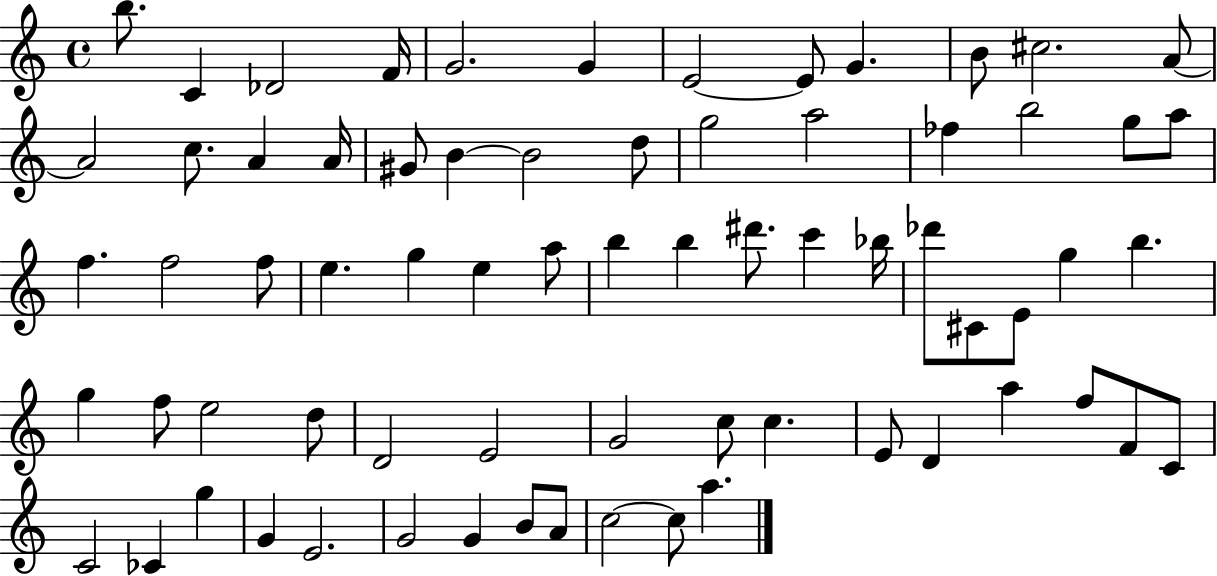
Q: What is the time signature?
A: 4/4